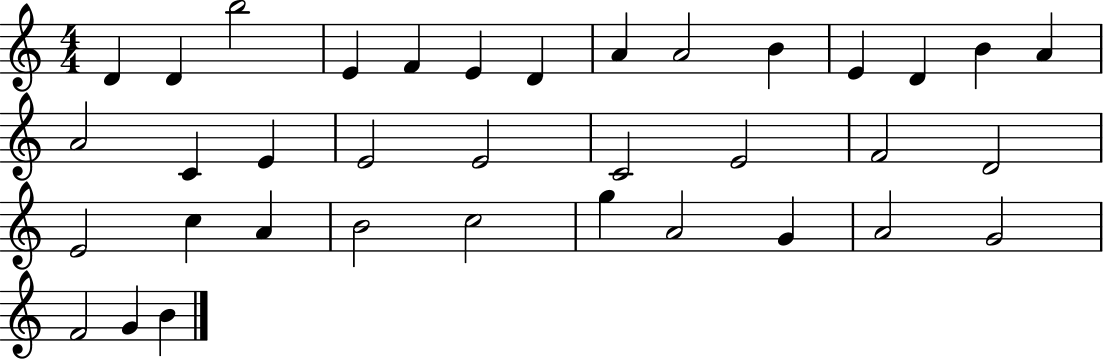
X:1
T:
M:4/4
L:1/8
K:C
D2 D2 b4 | E2 F2 E2 D2 | A2 A4 B2 | E2 D2 B2 A2 |
A4 C2 E2 | E4 E4 | C4 E4 | F4 D4 |
E4 c2 A2 | B4 c4 | g2 A4 G2 | A4 G4 |
F4 G2 B2 |]